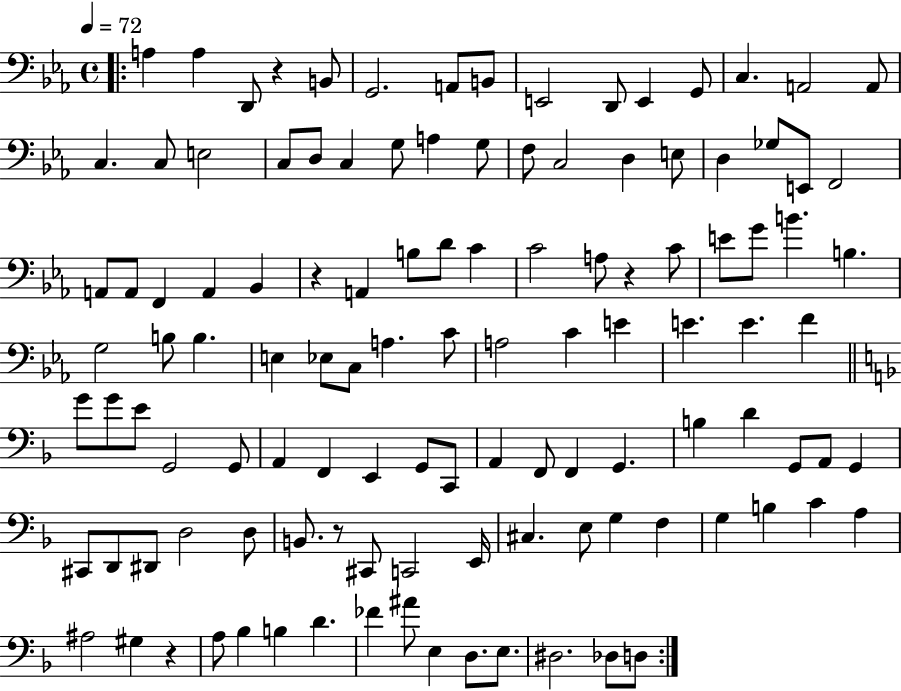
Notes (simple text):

A3/q A3/q D2/e R/q B2/e G2/h. A2/e B2/e E2/h D2/e E2/q G2/e C3/q. A2/h A2/e C3/q. C3/e E3/h C3/e D3/e C3/q G3/e A3/q G3/e F3/e C3/h D3/q E3/e D3/q Gb3/e E2/e F2/h A2/e A2/e F2/q A2/q Bb2/q R/q A2/q B3/e D4/e C4/q C4/h A3/e R/q C4/e E4/e G4/e B4/q. B3/q. G3/h B3/e B3/q. E3/q Eb3/e C3/e A3/q. C4/e A3/h C4/q E4/q E4/q. E4/q. F4/q G4/e G4/e E4/e G2/h G2/e A2/q F2/q E2/q G2/e C2/e A2/q F2/e F2/q G2/q. B3/q D4/q G2/e A2/e G2/q C#2/e D2/e D#2/e D3/h D3/e B2/e. R/e C#2/e C2/h E2/s C#3/q. E3/e G3/q F3/q G3/q B3/q C4/q A3/q A#3/h G#3/q R/q A3/e Bb3/q B3/q D4/q. Fb4/q A#4/e E3/q D3/e. E3/e. D#3/h. Db3/e D3/e